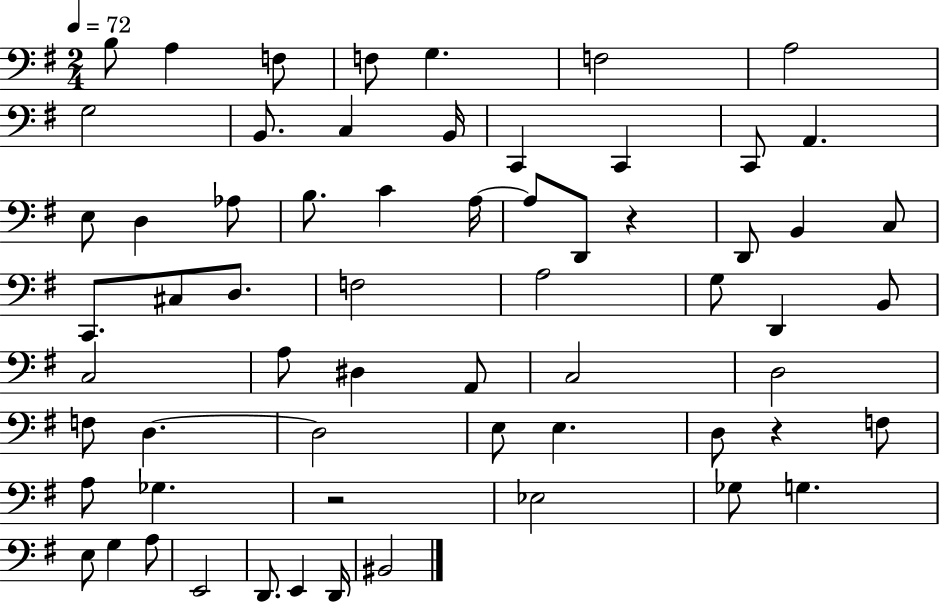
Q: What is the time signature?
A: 2/4